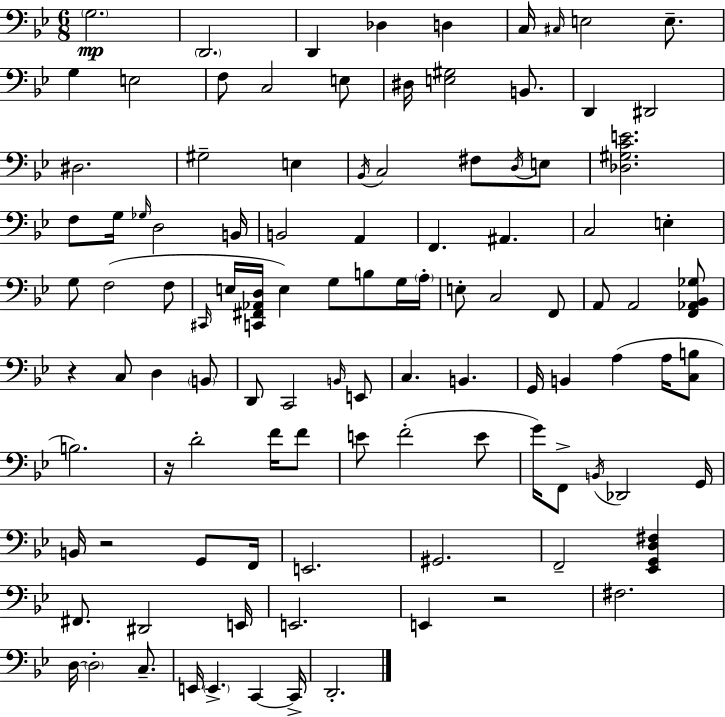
{
  \clef bass
  \numericTimeSignature
  \time 6/8
  \key g \minor
  \parenthesize g2.\mp | \parenthesize d,2. | d,4 des4 d4 | c16 \grace { cis16 } e2 e8.-- | \break g4 e2 | f8 c2 e8 | dis16 <e gis>2 b,8. | d,4 dis,2 | \break dis2. | gis2-- e4 | \acciaccatura { bes,16 } c2 fis8 \acciaccatura { d16 } e8 | <des gis c' e'>2. | \break f8 g16 \grace { ges16 } d2 b,16 | b,2 a,4 | f,4. ais,4. | c2 e4-. | \break g8 f2( f8 | \grace { cis,16 } e16 <c, fis, aes, d>16 e4) g8 b8 g16 \parenthesize a16-. | e8-. c2 f,8 | a,8 a,2 <f, aes, bes, ges>8 | \break r4 c8 d4 \parenthesize b,8 | d,8 c,2 \grace { b,16 } e,8 | c4. b,4. | g,16 b,4 a4( a16 <c b>8 | \break b2.) | r16 d'2-. f'16 f'8 | e'8 f'2-.( e'8 | g'16) f,8-> \acciaccatura { b,16 } des,2 g,16 | \break b,16 r2 g,8 f,16 | e,2. | gis,2. | f,2-- <ees, g, d fis>4 | \break fis,8. dis,2 e,16 | e,2. | e,4 r2 | fis2. | \break d16~ \parenthesize d2-. c8.-- | e,16 \parenthesize e,4.-> c,4~ c,16-> | d,2.-. | \bar "|."
}